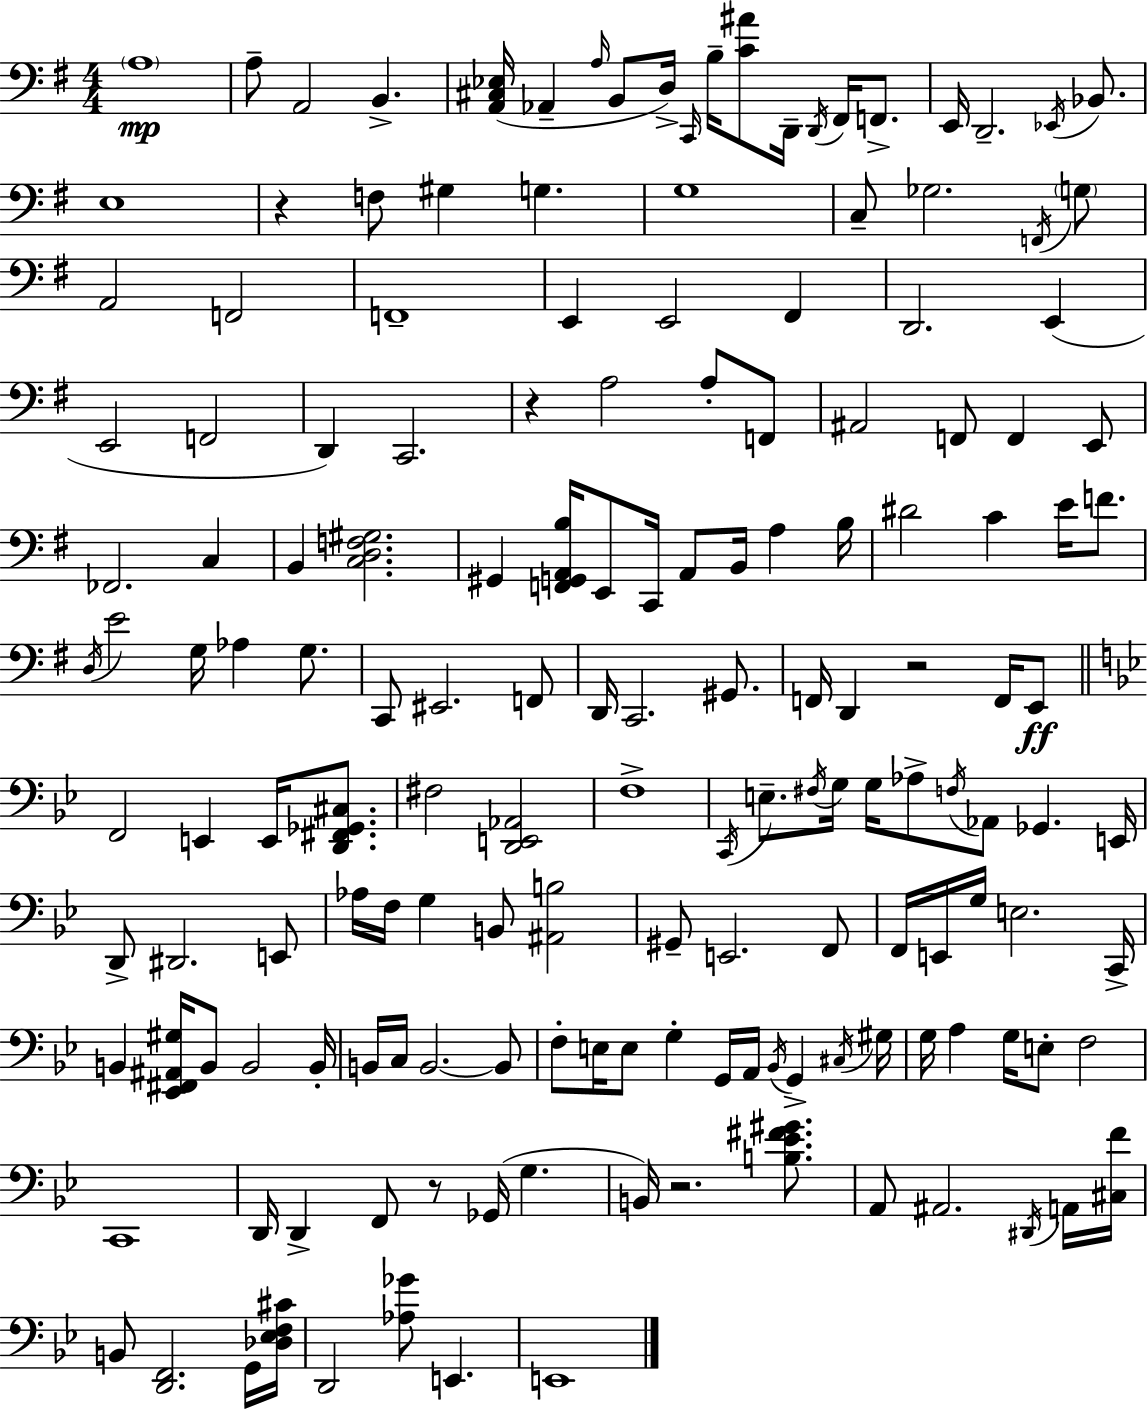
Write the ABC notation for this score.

X:1
T:
M:4/4
L:1/8
K:G clef=bass
!mp!A,8 | !tenuto!A, A,,4 !accent!B,,3 | ([A,,^C,_E,]/2 !tenuto!_A,,2 {=A,/2} B,, !accent!D,/2) {=C,,/2} !tenuto!B,/2 [=C^A] !tenuto!D,,/2 {/D,,/2} F,,/2 !accent!=F,,3/2 | E,,/2 !tenuto!D,,6 {/_E,,/2} _B,,3/2 |
E,8 | z2 =F, ^G,2 =G,3 | G,8 | !tenuto!C, _G,6 {/=F,,/2} =G, |
A,,4 =F,,4 | !tenuto!=F,,8 | E,,2 E,,4 F,,2 | D,,6 (E,,2 |
E,,4 =F,,4 | D,,2) C,,6 | z2 A,4 .A, =F,, | ^A,,4 =F,, =F,,2 E,, |
_F,,6 C,2 | B,,2 [C,D,=F,^G,]6 | ^G,,2 [=F,,=G,,A,,B,]/2 E,, C,,/2 A,, B,,/2 A,2 B,/2 | ^D4 C2 E/2 =F3/2 |
{/D,/2} E4 G,/2 _A,2 G,3/2 | C,, ^E,,6 =F,, | D,,/2 C,,6 ^G,,3/2 | =F,,/2 D,,2 z4 =F,,/2 !ff!E,, ||
K:Bb clef=bass
F,,4 =E,,2 =E,,/2 [D,,^F,,_G,,^C,]3/2 | ^F,4 [D,,=E,,_A,,]4 | !accent!F,8 | {/C,,/2} !tenuto!=E,3/2 {/^F,/2} G,/2 G,/2 !accent!_A, {/=F,/2} _A,, _G,,3 =E,,/2 |
!accent!D,, ^D,,6 =E,, | _A,/2 F,/2 G,2 =B,, [^A,,=B,]4 | !tenuto!^G,, =E,,6 F,, | F,,/2 =E,,/2 G,/2 =E,6 !accent!C,,/2 |
=B,,2 [E,,^F,,^A,,^G,]/2 =B,, =B,,4 .=B,,/2 | =B,,/2 C,/2 =B,,6- =B,, | .F, =E,/2 =E, .G,2 G,,/2 A,,/2 {/B,,/2} !accent!G,,2 {/^C,/2} ^G,/2 | G,/2 A,2 G,/2 .=E, F,4 |
C,,8 | D,,/2 !accent!D,,2 F,, z (_G,,/2 =G,3 | =B,,/2) z6 [=B,E^F^G]3/2 | A,, ^A,,6 {/^D,,/2} =A,,/2 [^C,F]/2 |
=B,, [D,,F,,]6 G,,/2 [_D,E,F,^C]/2 | D,,4 [_A,_G] =E,,3 | =E,,8 |]